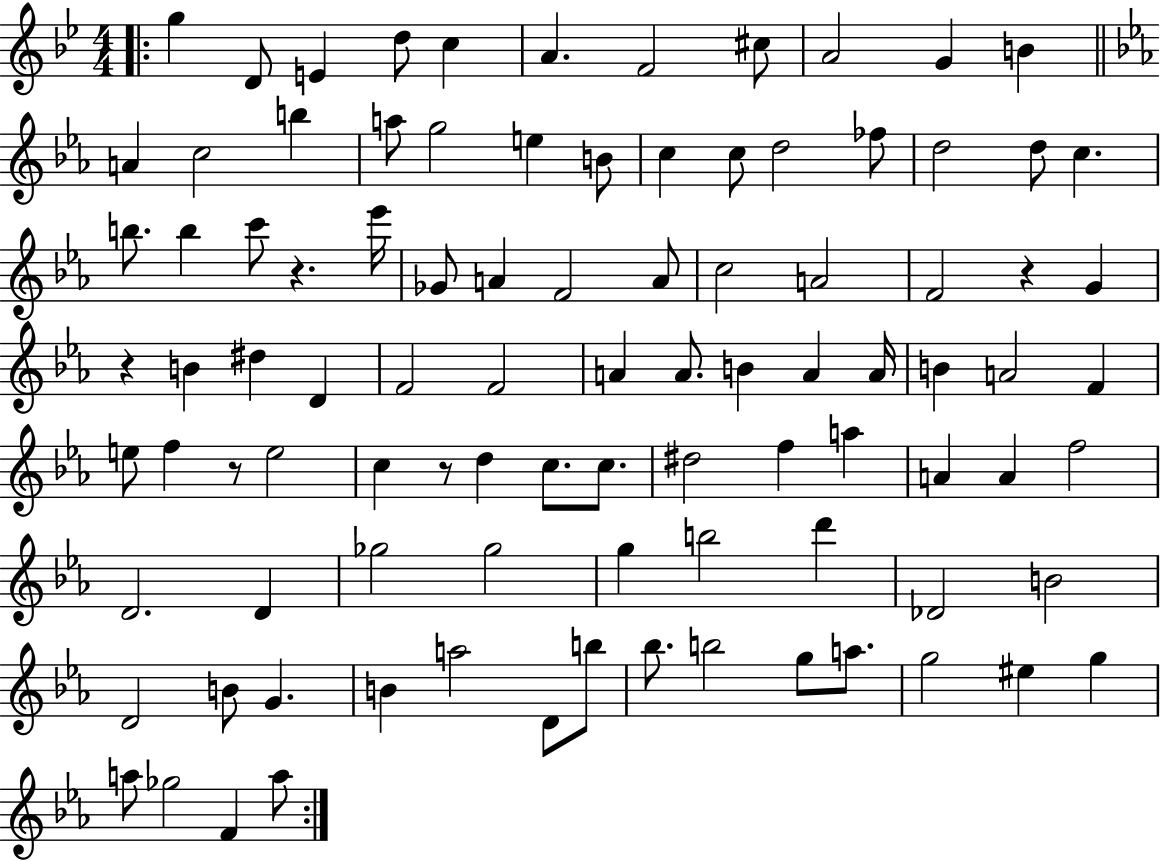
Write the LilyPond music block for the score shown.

{
  \clef treble
  \numericTimeSignature
  \time 4/4
  \key bes \major
  \repeat volta 2 { \bar ".|:" g''4 d'8 e'4 d''8 c''4 | a'4. f'2 cis''8 | a'2 g'4 b'4 | \bar "||" \break \key c \minor a'4 c''2 b''4 | a''8 g''2 e''4 b'8 | c''4 c''8 d''2 fes''8 | d''2 d''8 c''4. | \break b''8. b''4 c'''8 r4. ees'''16 | ges'8 a'4 f'2 a'8 | c''2 a'2 | f'2 r4 g'4 | \break r4 b'4 dis''4 d'4 | f'2 f'2 | a'4 a'8. b'4 a'4 a'16 | b'4 a'2 f'4 | \break e''8 f''4 r8 e''2 | c''4 r8 d''4 c''8. c''8. | dis''2 f''4 a''4 | a'4 a'4 f''2 | \break d'2. d'4 | ges''2 ges''2 | g''4 b''2 d'''4 | des'2 b'2 | \break d'2 b'8 g'4. | b'4 a''2 d'8 b''8 | bes''8. b''2 g''8 a''8. | g''2 eis''4 g''4 | \break a''8 ges''2 f'4 a''8 | }
}